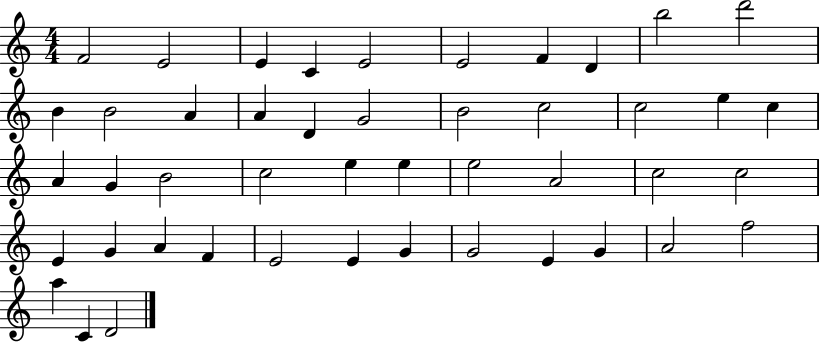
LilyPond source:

{
  \clef treble
  \numericTimeSignature
  \time 4/4
  \key c \major
  f'2 e'2 | e'4 c'4 e'2 | e'2 f'4 d'4 | b''2 d'''2 | \break b'4 b'2 a'4 | a'4 d'4 g'2 | b'2 c''2 | c''2 e''4 c''4 | \break a'4 g'4 b'2 | c''2 e''4 e''4 | e''2 a'2 | c''2 c''2 | \break e'4 g'4 a'4 f'4 | e'2 e'4 g'4 | g'2 e'4 g'4 | a'2 f''2 | \break a''4 c'4 d'2 | \bar "|."
}